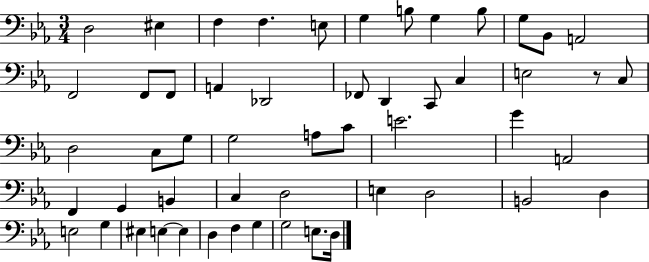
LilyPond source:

{
  \clef bass
  \numericTimeSignature
  \time 3/4
  \key ees \major
  d2 eis4 | f4 f4. e8 | g4 b8 g4 b8 | g8 bes,8 a,2 | \break f,2 f,8 f,8 | a,4 des,2 | fes,8 d,4 c,8 c4 | e2 r8 c8 | \break d2 c8 g8 | g2 a8 c'8 | e'2. | g'4 a,2 | \break f,4 g,4 b,4 | c4 d2 | e4 d2 | b,2 d4 | \break e2 g4 | eis4 e4~ e4 | d4 f4 g4 | g2 e8. d16 | \break \bar "|."
}